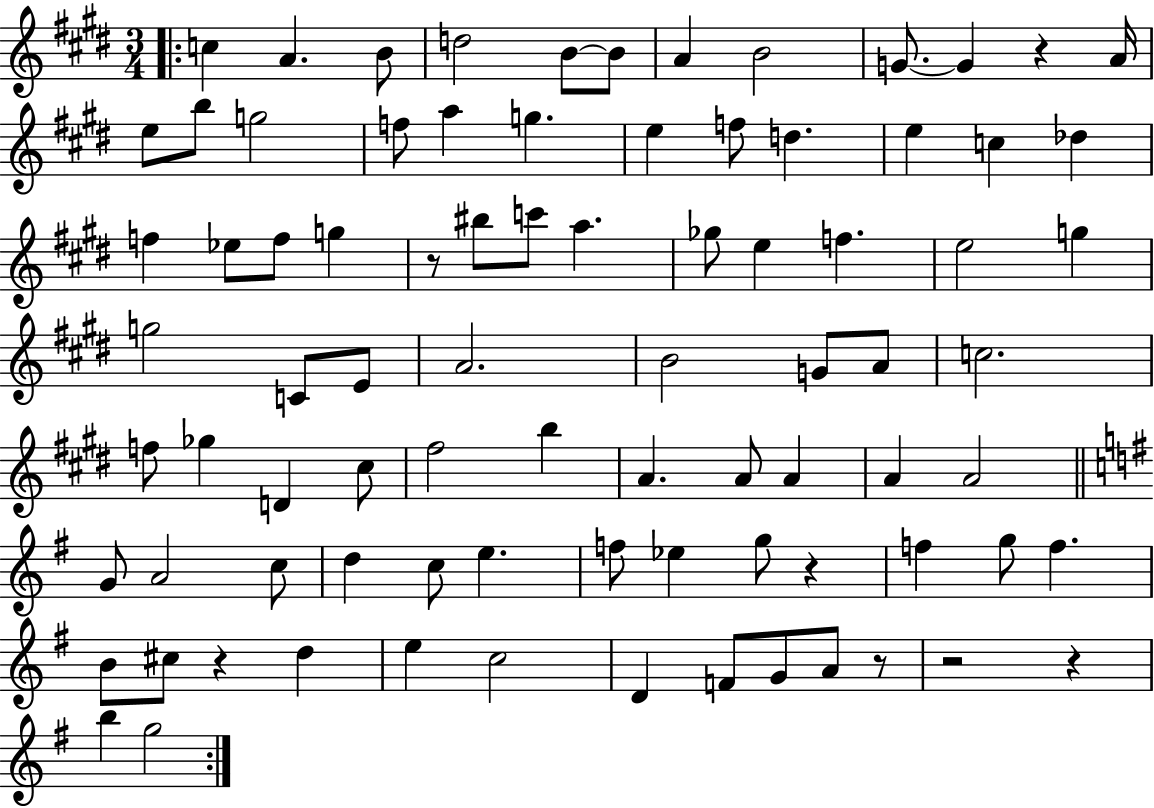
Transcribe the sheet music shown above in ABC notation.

X:1
T:
M:3/4
L:1/8
K:E
|: =c2 A3 B | =d4 B- B | A2 B4 | =G3/2- =G2 z2 A/2 |
e b =g4 | =f a2 =g3 | e2 =f =d3 | e2 =c2 _d2 |
=f2 _e =f =g2 | z ^b =c' a3 | _g e2 =f3 | e4 =g2 |
=g4 =C E | A6 | B4 =G A | =c6 |
=f _g2 =D2 c | f4 b2 | A3 A A2 | A2 A4 ||
K:G
G A4 c | d2 c e3 | =f _e2 g z2 | =f2 g =f3 |
B ^c z2 d2 | e2 c4 | D2 =F G A z | z4 z2 |
b2 g4 :|